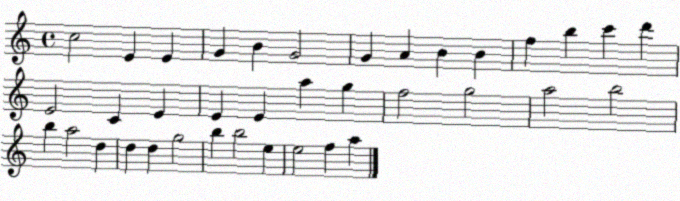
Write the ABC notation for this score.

X:1
T:
M:C
L:1/8
K:C
c4 E2 E2 | G2 B2 G4 | G2 A2 B2 B2 | f2 b2 c'2 d'2 |
E4 C2 E2 | E2 E2 a2 g2 | f4 g4 | a4 b4 |
b2 a4 d2 | d2 d2 g4 | b2 b4 e2 | e4 f2 a2 |]